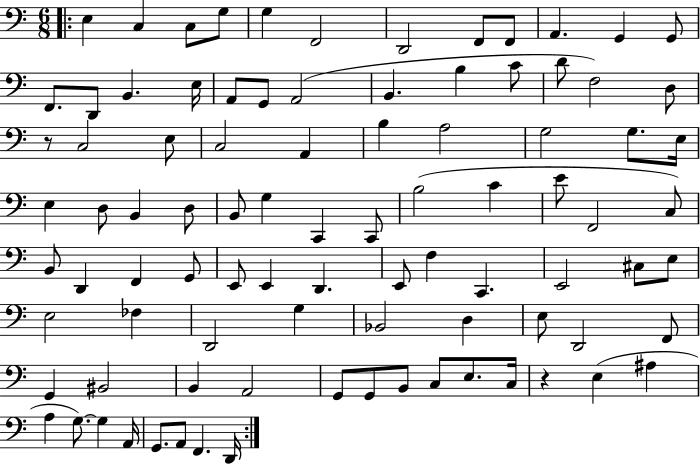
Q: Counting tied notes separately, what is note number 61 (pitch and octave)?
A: E3